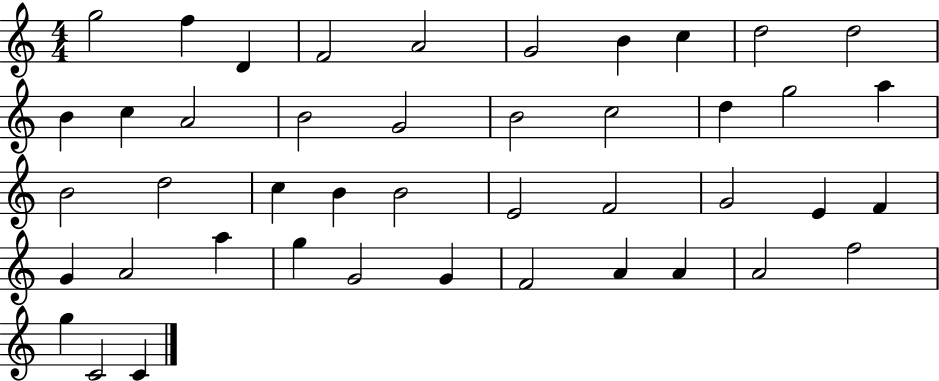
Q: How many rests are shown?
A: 0